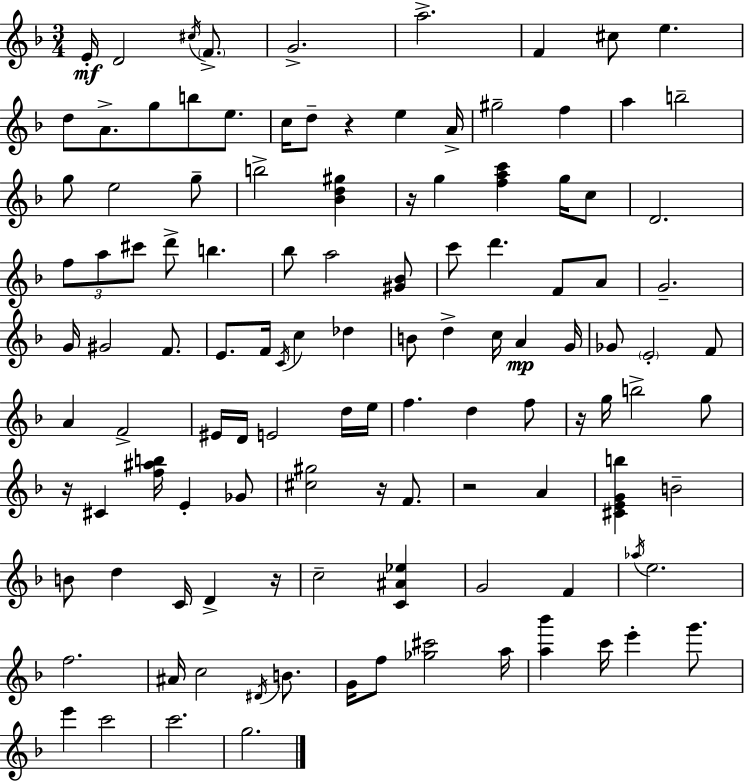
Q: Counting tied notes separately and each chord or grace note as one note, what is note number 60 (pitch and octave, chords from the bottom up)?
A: E4